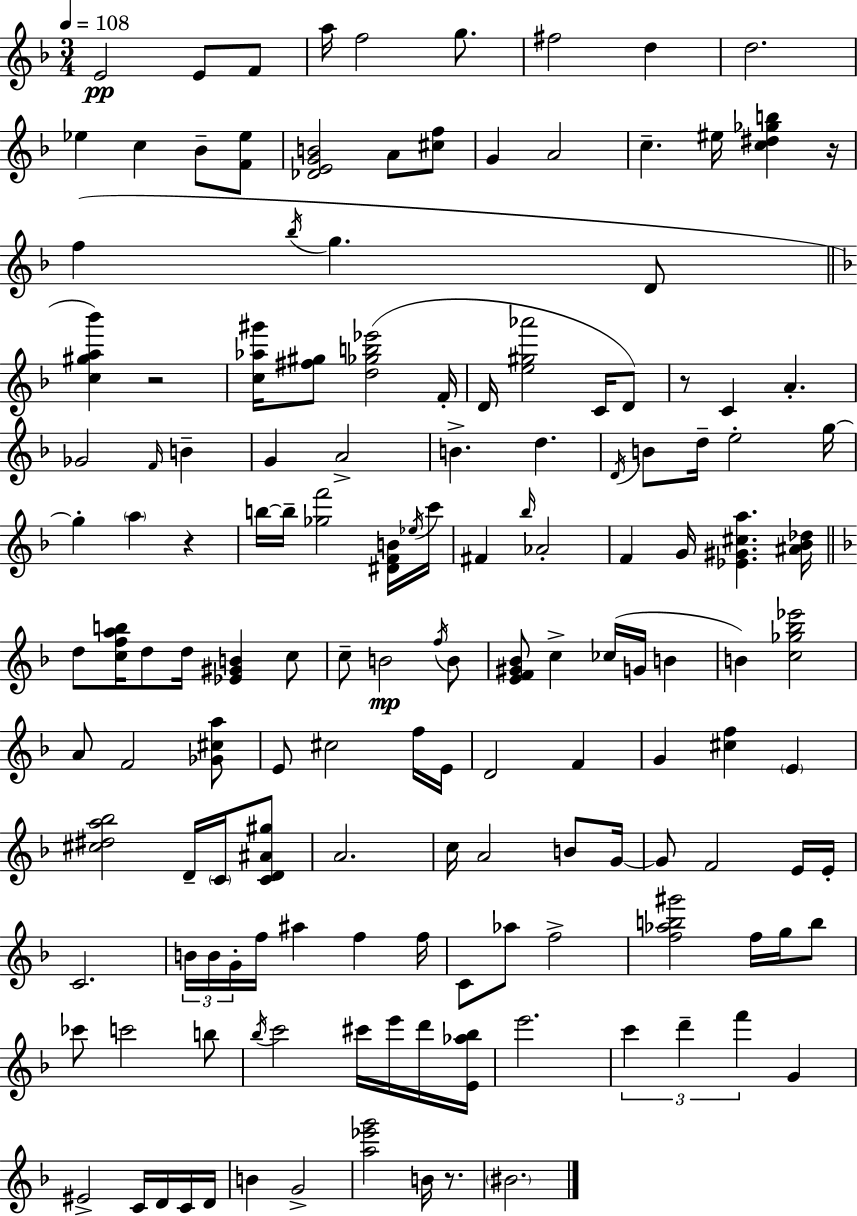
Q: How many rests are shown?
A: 5